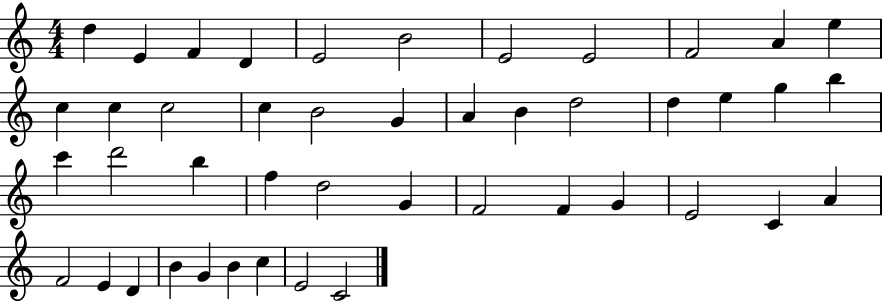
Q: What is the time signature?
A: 4/4